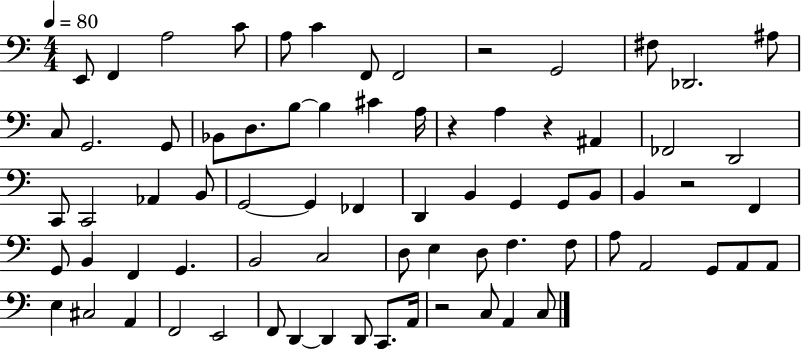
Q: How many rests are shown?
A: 5